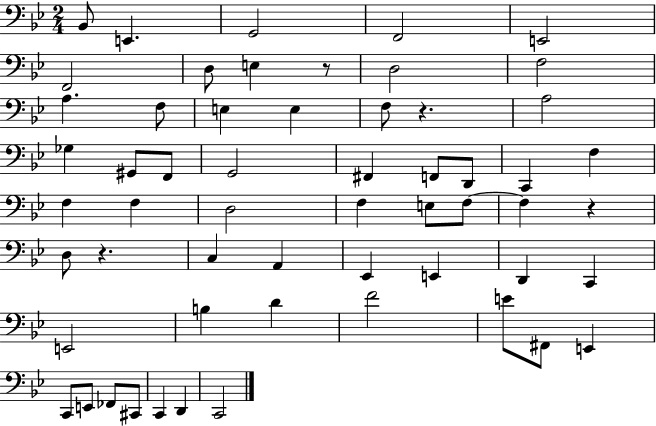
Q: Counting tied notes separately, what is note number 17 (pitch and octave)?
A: Gb3